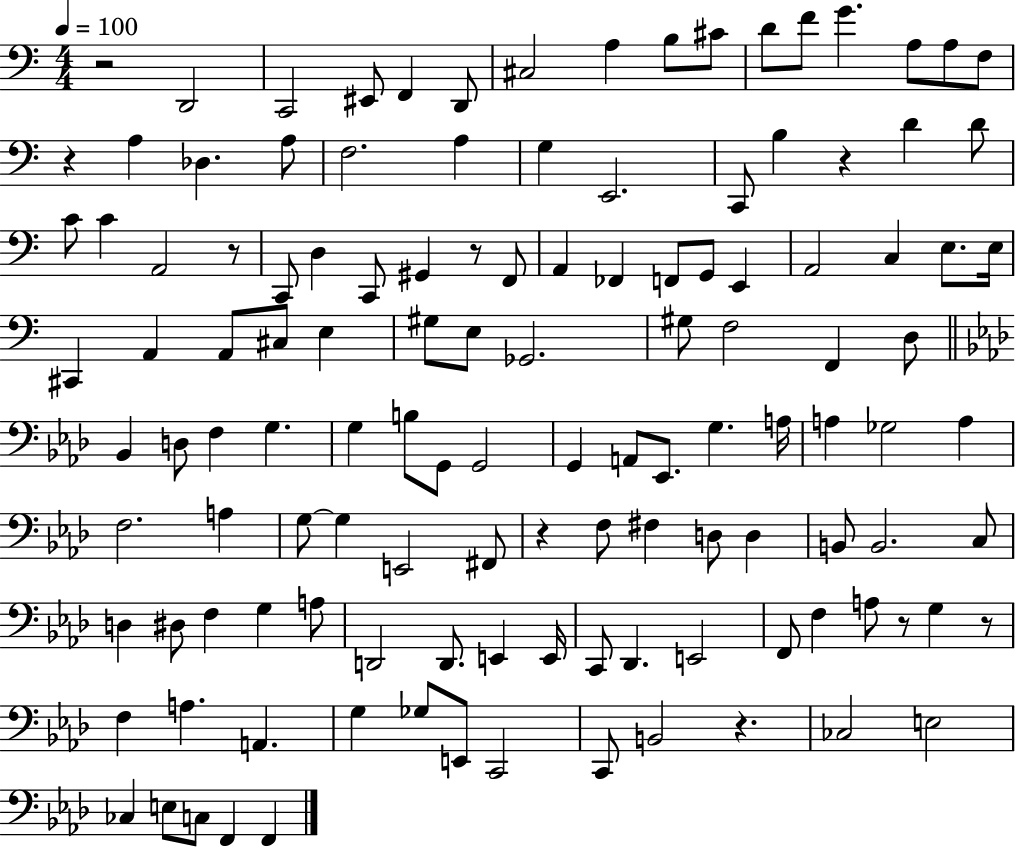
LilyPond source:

{
  \clef bass
  \numericTimeSignature
  \time 4/4
  \key c \major
  \tempo 4 = 100
  r2 d,2 | c,2 eis,8 f,4 d,8 | cis2 a4 b8 cis'8 | d'8 f'8 g'4. a8 a8 f8 | \break r4 a4 des4. a8 | f2. a4 | g4 e,2. | c,8 b4 r4 d'4 d'8 | \break c'8 c'4 a,2 r8 | c,8 d4 c,8 gis,4 r8 f,8 | a,4 fes,4 f,8 g,8 e,4 | a,2 c4 e8. e16 | \break cis,4 a,4 a,8 cis8 e4 | gis8 e8 ges,2. | gis8 f2 f,4 d8 | \bar "||" \break \key aes \major bes,4 d8 f4 g4. | g4 b8 g,8 g,2 | g,4 a,8 ees,8. g4. a16 | a4 ges2 a4 | \break f2. a4 | g8~ g4 e,2 fis,8 | r4 f8 fis4 d8 d4 | b,8 b,2. c8 | \break d4 dis8 f4 g4 a8 | d,2 d,8. e,4 e,16 | c,8 des,4. e,2 | f,8 f4 a8 r8 g4 r8 | \break f4 a4. a,4. | g4 ges8 e,8 c,2 | c,8 b,2 r4. | ces2 e2 | \break ces4 e8 c8 f,4 f,4 | \bar "|."
}